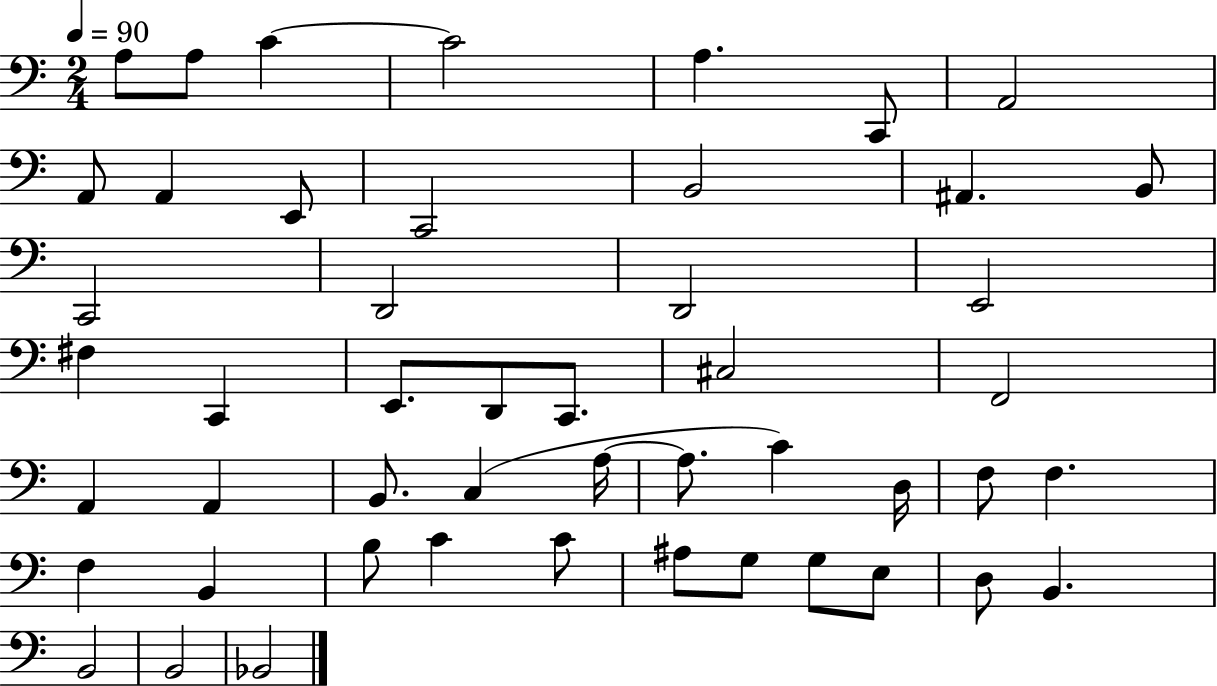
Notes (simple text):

A3/e A3/e C4/q C4/h A3/q. C2/e A2/h A2/e A2/q E2/e C2/h B2/h A#2/q. B2/e C2/h D2/h D2/h E2/h F#3/q C2/q E2/e. D2/e C2/e. C#3/h F2/h A2/q A2/q B2/e. C3/q A3/s A3/e. C4/q D3/s F3/e F3/q. F3/q B2/q B3/e C4/q C4/e A#3/e G3/e G3/e E3/e D3/e B2/q. B2/h B2/h Bb2/h